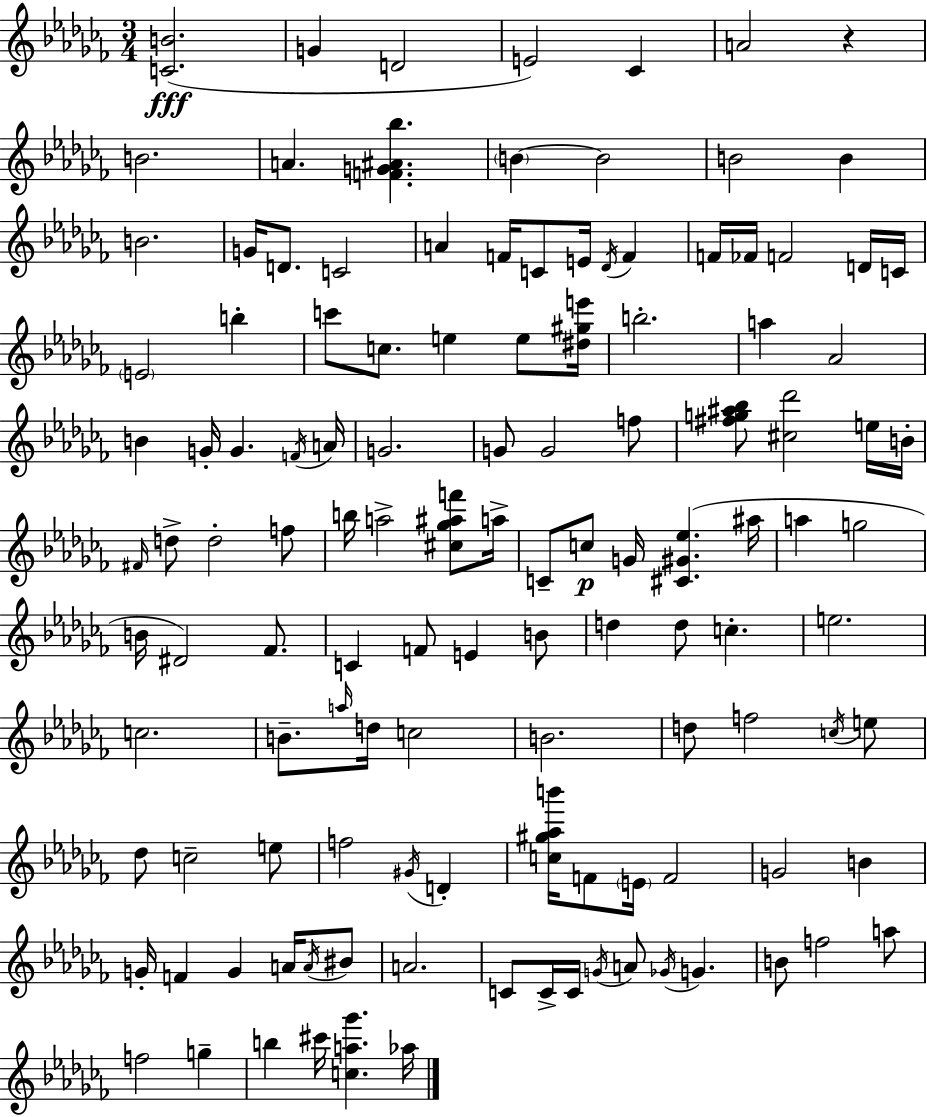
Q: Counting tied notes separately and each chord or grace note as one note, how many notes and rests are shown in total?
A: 123